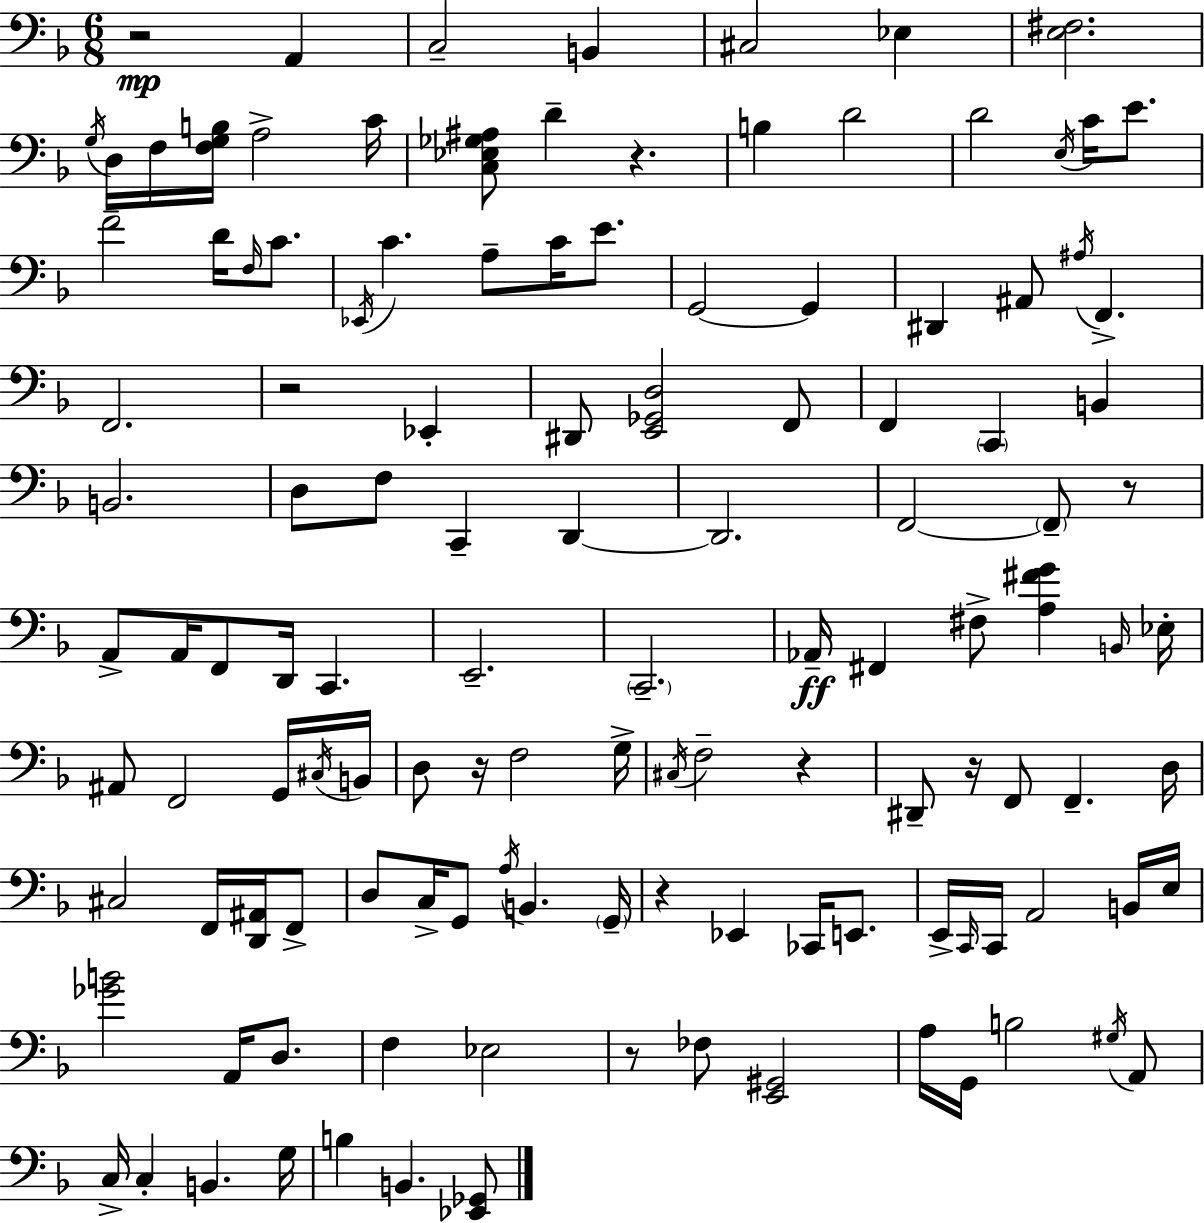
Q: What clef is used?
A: bass